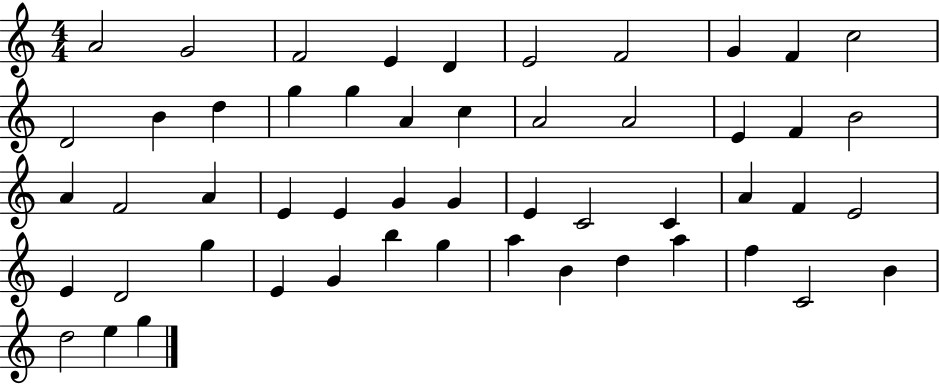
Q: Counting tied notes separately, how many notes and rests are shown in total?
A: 52